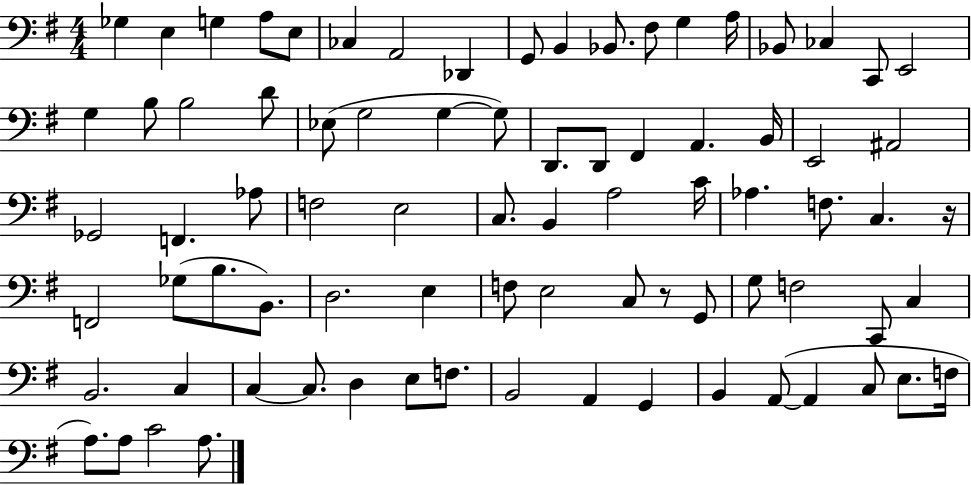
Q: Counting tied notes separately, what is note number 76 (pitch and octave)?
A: A3